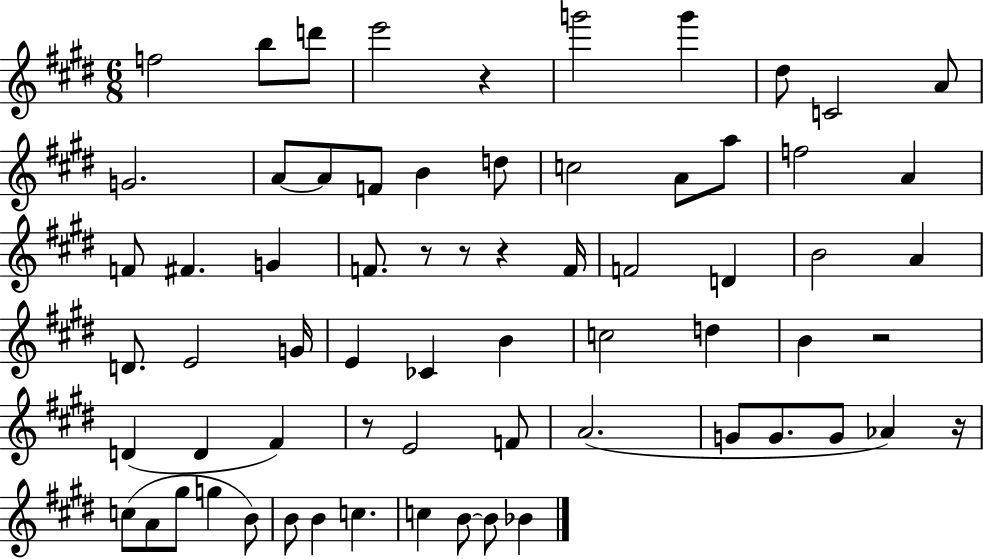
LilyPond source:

{
  \clef treble
  \numericTimeSignature
  \time 6/8
  \key e \major
  f''2 b''8 d'''8 | e'''2 r4 | g'''2 g'''4 | dis''8 c'2 a'8 | \break g'2. | a'8~ a'8 f'8 b'4 d''8 | c''2 a'8 a''8 | f''2 a'4 | \break f'8 fis'4. g'4 | f'8. r8 r8 r4 f'16 | f'2 d'4 | b'2 a'4 | \break d'8. e'2 g'16 | e'4 ces'4 b'4 | c''2 d''4 | b'4 r2 | \break d'4( d'4 fis'4) | r8 e'2 f'8 | a'2.( | g'8 g'8. g'8 aes'4) r16 | \break c''8( a'8 gis''8 g''4 b'8) | b'8 b'4 c''4. | c''4 b'8~ b'8 bes'4 | \bar "|."
}